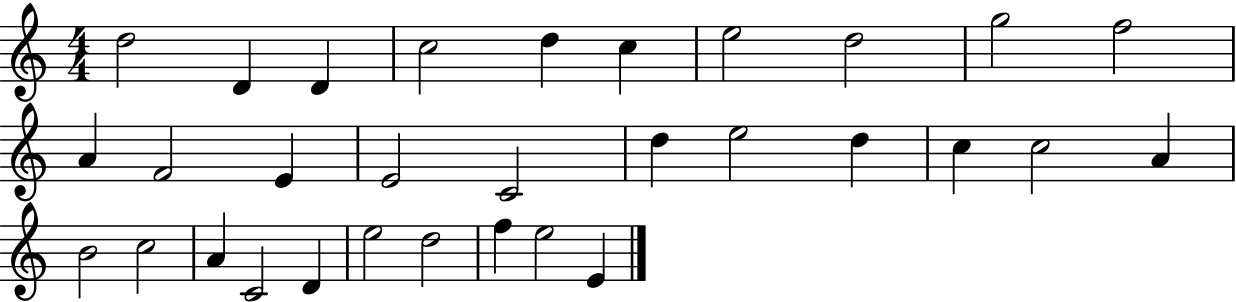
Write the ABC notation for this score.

X:1
T:
M:4/4
L:1/8
K:C
d4 D2 D2 | c4 d2 c2 | e4 d4 | g4 f4 |
A2 F4 E2 | E4 C4 | d2 e4 d2 | c2 c4 A2 |
B4 c4 | A2 C4 D2 | e4 d4 | f2 e4 E2 |]